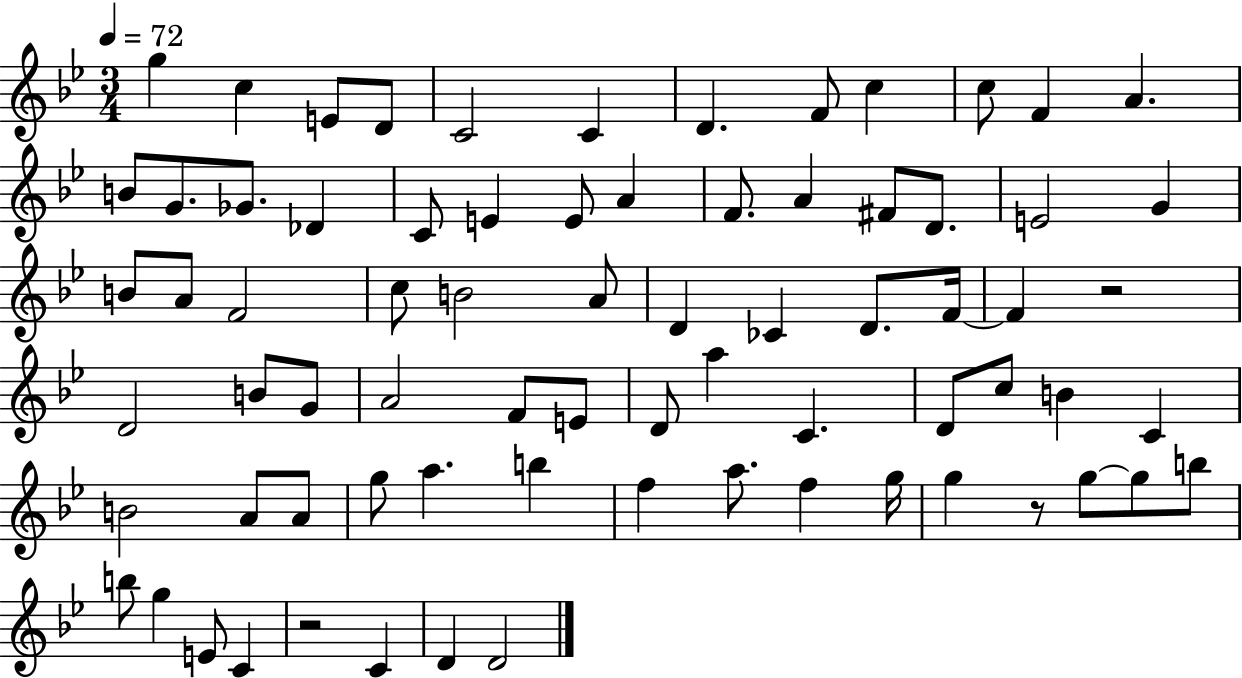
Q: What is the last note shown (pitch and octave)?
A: D4